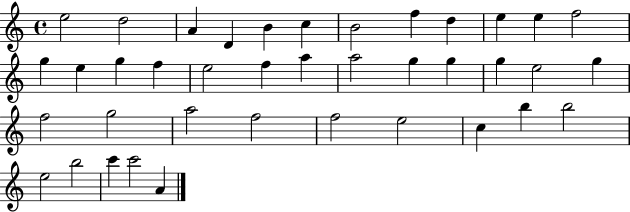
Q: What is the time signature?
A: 4/4